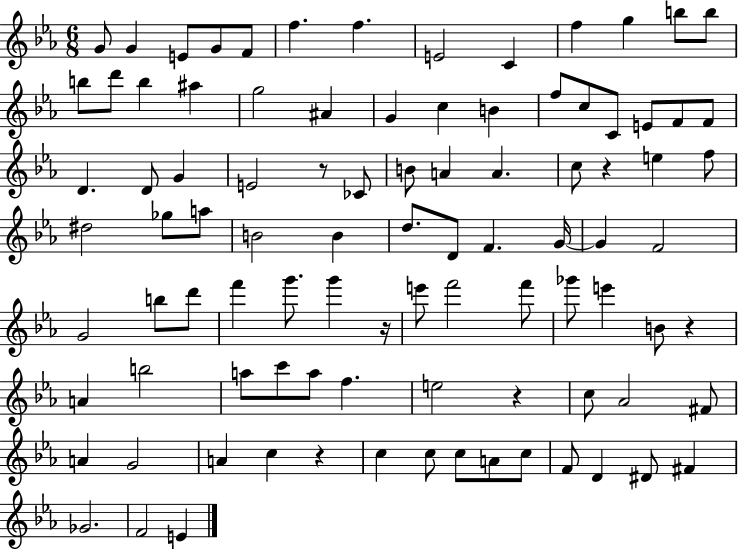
G4/e G4/q E4/e G4/e F4/e F5/q. F5/q. E4/h C4/q F5/q G5/q B5/e B5/e B5/e D6/e B5/q A#5/q G5/h A#4/q G4/q C5/q B4/q F5/e C5/e C4/e E4/e F4/e F4/e D4/q. D4/e G4/q E4/h R/e Cb4/e B4/e A4/q A4/q. C5/e R/q E5/q F5/e D#5/h Gb5/e A5/e B4/h B4/q D5/e. D4/e F4/q. G4/s G4/q F4/h G4/h B5/e D6/e F6/q G6/e. G6/q R/s E6/e F6/h F6/e Gb6/e E6/q B4/e R/q A4/q B5/h A5/e C6/e A5/e F5/q. E5/h R/q C5/e Ab4/h F#4/e A4/q G4/h A4/q C5/q R/q C5/q C5/e C5/e A4/e C5/e F4/e D4/q D#4/e F#4/q Gb4/h. F4/h E4/q